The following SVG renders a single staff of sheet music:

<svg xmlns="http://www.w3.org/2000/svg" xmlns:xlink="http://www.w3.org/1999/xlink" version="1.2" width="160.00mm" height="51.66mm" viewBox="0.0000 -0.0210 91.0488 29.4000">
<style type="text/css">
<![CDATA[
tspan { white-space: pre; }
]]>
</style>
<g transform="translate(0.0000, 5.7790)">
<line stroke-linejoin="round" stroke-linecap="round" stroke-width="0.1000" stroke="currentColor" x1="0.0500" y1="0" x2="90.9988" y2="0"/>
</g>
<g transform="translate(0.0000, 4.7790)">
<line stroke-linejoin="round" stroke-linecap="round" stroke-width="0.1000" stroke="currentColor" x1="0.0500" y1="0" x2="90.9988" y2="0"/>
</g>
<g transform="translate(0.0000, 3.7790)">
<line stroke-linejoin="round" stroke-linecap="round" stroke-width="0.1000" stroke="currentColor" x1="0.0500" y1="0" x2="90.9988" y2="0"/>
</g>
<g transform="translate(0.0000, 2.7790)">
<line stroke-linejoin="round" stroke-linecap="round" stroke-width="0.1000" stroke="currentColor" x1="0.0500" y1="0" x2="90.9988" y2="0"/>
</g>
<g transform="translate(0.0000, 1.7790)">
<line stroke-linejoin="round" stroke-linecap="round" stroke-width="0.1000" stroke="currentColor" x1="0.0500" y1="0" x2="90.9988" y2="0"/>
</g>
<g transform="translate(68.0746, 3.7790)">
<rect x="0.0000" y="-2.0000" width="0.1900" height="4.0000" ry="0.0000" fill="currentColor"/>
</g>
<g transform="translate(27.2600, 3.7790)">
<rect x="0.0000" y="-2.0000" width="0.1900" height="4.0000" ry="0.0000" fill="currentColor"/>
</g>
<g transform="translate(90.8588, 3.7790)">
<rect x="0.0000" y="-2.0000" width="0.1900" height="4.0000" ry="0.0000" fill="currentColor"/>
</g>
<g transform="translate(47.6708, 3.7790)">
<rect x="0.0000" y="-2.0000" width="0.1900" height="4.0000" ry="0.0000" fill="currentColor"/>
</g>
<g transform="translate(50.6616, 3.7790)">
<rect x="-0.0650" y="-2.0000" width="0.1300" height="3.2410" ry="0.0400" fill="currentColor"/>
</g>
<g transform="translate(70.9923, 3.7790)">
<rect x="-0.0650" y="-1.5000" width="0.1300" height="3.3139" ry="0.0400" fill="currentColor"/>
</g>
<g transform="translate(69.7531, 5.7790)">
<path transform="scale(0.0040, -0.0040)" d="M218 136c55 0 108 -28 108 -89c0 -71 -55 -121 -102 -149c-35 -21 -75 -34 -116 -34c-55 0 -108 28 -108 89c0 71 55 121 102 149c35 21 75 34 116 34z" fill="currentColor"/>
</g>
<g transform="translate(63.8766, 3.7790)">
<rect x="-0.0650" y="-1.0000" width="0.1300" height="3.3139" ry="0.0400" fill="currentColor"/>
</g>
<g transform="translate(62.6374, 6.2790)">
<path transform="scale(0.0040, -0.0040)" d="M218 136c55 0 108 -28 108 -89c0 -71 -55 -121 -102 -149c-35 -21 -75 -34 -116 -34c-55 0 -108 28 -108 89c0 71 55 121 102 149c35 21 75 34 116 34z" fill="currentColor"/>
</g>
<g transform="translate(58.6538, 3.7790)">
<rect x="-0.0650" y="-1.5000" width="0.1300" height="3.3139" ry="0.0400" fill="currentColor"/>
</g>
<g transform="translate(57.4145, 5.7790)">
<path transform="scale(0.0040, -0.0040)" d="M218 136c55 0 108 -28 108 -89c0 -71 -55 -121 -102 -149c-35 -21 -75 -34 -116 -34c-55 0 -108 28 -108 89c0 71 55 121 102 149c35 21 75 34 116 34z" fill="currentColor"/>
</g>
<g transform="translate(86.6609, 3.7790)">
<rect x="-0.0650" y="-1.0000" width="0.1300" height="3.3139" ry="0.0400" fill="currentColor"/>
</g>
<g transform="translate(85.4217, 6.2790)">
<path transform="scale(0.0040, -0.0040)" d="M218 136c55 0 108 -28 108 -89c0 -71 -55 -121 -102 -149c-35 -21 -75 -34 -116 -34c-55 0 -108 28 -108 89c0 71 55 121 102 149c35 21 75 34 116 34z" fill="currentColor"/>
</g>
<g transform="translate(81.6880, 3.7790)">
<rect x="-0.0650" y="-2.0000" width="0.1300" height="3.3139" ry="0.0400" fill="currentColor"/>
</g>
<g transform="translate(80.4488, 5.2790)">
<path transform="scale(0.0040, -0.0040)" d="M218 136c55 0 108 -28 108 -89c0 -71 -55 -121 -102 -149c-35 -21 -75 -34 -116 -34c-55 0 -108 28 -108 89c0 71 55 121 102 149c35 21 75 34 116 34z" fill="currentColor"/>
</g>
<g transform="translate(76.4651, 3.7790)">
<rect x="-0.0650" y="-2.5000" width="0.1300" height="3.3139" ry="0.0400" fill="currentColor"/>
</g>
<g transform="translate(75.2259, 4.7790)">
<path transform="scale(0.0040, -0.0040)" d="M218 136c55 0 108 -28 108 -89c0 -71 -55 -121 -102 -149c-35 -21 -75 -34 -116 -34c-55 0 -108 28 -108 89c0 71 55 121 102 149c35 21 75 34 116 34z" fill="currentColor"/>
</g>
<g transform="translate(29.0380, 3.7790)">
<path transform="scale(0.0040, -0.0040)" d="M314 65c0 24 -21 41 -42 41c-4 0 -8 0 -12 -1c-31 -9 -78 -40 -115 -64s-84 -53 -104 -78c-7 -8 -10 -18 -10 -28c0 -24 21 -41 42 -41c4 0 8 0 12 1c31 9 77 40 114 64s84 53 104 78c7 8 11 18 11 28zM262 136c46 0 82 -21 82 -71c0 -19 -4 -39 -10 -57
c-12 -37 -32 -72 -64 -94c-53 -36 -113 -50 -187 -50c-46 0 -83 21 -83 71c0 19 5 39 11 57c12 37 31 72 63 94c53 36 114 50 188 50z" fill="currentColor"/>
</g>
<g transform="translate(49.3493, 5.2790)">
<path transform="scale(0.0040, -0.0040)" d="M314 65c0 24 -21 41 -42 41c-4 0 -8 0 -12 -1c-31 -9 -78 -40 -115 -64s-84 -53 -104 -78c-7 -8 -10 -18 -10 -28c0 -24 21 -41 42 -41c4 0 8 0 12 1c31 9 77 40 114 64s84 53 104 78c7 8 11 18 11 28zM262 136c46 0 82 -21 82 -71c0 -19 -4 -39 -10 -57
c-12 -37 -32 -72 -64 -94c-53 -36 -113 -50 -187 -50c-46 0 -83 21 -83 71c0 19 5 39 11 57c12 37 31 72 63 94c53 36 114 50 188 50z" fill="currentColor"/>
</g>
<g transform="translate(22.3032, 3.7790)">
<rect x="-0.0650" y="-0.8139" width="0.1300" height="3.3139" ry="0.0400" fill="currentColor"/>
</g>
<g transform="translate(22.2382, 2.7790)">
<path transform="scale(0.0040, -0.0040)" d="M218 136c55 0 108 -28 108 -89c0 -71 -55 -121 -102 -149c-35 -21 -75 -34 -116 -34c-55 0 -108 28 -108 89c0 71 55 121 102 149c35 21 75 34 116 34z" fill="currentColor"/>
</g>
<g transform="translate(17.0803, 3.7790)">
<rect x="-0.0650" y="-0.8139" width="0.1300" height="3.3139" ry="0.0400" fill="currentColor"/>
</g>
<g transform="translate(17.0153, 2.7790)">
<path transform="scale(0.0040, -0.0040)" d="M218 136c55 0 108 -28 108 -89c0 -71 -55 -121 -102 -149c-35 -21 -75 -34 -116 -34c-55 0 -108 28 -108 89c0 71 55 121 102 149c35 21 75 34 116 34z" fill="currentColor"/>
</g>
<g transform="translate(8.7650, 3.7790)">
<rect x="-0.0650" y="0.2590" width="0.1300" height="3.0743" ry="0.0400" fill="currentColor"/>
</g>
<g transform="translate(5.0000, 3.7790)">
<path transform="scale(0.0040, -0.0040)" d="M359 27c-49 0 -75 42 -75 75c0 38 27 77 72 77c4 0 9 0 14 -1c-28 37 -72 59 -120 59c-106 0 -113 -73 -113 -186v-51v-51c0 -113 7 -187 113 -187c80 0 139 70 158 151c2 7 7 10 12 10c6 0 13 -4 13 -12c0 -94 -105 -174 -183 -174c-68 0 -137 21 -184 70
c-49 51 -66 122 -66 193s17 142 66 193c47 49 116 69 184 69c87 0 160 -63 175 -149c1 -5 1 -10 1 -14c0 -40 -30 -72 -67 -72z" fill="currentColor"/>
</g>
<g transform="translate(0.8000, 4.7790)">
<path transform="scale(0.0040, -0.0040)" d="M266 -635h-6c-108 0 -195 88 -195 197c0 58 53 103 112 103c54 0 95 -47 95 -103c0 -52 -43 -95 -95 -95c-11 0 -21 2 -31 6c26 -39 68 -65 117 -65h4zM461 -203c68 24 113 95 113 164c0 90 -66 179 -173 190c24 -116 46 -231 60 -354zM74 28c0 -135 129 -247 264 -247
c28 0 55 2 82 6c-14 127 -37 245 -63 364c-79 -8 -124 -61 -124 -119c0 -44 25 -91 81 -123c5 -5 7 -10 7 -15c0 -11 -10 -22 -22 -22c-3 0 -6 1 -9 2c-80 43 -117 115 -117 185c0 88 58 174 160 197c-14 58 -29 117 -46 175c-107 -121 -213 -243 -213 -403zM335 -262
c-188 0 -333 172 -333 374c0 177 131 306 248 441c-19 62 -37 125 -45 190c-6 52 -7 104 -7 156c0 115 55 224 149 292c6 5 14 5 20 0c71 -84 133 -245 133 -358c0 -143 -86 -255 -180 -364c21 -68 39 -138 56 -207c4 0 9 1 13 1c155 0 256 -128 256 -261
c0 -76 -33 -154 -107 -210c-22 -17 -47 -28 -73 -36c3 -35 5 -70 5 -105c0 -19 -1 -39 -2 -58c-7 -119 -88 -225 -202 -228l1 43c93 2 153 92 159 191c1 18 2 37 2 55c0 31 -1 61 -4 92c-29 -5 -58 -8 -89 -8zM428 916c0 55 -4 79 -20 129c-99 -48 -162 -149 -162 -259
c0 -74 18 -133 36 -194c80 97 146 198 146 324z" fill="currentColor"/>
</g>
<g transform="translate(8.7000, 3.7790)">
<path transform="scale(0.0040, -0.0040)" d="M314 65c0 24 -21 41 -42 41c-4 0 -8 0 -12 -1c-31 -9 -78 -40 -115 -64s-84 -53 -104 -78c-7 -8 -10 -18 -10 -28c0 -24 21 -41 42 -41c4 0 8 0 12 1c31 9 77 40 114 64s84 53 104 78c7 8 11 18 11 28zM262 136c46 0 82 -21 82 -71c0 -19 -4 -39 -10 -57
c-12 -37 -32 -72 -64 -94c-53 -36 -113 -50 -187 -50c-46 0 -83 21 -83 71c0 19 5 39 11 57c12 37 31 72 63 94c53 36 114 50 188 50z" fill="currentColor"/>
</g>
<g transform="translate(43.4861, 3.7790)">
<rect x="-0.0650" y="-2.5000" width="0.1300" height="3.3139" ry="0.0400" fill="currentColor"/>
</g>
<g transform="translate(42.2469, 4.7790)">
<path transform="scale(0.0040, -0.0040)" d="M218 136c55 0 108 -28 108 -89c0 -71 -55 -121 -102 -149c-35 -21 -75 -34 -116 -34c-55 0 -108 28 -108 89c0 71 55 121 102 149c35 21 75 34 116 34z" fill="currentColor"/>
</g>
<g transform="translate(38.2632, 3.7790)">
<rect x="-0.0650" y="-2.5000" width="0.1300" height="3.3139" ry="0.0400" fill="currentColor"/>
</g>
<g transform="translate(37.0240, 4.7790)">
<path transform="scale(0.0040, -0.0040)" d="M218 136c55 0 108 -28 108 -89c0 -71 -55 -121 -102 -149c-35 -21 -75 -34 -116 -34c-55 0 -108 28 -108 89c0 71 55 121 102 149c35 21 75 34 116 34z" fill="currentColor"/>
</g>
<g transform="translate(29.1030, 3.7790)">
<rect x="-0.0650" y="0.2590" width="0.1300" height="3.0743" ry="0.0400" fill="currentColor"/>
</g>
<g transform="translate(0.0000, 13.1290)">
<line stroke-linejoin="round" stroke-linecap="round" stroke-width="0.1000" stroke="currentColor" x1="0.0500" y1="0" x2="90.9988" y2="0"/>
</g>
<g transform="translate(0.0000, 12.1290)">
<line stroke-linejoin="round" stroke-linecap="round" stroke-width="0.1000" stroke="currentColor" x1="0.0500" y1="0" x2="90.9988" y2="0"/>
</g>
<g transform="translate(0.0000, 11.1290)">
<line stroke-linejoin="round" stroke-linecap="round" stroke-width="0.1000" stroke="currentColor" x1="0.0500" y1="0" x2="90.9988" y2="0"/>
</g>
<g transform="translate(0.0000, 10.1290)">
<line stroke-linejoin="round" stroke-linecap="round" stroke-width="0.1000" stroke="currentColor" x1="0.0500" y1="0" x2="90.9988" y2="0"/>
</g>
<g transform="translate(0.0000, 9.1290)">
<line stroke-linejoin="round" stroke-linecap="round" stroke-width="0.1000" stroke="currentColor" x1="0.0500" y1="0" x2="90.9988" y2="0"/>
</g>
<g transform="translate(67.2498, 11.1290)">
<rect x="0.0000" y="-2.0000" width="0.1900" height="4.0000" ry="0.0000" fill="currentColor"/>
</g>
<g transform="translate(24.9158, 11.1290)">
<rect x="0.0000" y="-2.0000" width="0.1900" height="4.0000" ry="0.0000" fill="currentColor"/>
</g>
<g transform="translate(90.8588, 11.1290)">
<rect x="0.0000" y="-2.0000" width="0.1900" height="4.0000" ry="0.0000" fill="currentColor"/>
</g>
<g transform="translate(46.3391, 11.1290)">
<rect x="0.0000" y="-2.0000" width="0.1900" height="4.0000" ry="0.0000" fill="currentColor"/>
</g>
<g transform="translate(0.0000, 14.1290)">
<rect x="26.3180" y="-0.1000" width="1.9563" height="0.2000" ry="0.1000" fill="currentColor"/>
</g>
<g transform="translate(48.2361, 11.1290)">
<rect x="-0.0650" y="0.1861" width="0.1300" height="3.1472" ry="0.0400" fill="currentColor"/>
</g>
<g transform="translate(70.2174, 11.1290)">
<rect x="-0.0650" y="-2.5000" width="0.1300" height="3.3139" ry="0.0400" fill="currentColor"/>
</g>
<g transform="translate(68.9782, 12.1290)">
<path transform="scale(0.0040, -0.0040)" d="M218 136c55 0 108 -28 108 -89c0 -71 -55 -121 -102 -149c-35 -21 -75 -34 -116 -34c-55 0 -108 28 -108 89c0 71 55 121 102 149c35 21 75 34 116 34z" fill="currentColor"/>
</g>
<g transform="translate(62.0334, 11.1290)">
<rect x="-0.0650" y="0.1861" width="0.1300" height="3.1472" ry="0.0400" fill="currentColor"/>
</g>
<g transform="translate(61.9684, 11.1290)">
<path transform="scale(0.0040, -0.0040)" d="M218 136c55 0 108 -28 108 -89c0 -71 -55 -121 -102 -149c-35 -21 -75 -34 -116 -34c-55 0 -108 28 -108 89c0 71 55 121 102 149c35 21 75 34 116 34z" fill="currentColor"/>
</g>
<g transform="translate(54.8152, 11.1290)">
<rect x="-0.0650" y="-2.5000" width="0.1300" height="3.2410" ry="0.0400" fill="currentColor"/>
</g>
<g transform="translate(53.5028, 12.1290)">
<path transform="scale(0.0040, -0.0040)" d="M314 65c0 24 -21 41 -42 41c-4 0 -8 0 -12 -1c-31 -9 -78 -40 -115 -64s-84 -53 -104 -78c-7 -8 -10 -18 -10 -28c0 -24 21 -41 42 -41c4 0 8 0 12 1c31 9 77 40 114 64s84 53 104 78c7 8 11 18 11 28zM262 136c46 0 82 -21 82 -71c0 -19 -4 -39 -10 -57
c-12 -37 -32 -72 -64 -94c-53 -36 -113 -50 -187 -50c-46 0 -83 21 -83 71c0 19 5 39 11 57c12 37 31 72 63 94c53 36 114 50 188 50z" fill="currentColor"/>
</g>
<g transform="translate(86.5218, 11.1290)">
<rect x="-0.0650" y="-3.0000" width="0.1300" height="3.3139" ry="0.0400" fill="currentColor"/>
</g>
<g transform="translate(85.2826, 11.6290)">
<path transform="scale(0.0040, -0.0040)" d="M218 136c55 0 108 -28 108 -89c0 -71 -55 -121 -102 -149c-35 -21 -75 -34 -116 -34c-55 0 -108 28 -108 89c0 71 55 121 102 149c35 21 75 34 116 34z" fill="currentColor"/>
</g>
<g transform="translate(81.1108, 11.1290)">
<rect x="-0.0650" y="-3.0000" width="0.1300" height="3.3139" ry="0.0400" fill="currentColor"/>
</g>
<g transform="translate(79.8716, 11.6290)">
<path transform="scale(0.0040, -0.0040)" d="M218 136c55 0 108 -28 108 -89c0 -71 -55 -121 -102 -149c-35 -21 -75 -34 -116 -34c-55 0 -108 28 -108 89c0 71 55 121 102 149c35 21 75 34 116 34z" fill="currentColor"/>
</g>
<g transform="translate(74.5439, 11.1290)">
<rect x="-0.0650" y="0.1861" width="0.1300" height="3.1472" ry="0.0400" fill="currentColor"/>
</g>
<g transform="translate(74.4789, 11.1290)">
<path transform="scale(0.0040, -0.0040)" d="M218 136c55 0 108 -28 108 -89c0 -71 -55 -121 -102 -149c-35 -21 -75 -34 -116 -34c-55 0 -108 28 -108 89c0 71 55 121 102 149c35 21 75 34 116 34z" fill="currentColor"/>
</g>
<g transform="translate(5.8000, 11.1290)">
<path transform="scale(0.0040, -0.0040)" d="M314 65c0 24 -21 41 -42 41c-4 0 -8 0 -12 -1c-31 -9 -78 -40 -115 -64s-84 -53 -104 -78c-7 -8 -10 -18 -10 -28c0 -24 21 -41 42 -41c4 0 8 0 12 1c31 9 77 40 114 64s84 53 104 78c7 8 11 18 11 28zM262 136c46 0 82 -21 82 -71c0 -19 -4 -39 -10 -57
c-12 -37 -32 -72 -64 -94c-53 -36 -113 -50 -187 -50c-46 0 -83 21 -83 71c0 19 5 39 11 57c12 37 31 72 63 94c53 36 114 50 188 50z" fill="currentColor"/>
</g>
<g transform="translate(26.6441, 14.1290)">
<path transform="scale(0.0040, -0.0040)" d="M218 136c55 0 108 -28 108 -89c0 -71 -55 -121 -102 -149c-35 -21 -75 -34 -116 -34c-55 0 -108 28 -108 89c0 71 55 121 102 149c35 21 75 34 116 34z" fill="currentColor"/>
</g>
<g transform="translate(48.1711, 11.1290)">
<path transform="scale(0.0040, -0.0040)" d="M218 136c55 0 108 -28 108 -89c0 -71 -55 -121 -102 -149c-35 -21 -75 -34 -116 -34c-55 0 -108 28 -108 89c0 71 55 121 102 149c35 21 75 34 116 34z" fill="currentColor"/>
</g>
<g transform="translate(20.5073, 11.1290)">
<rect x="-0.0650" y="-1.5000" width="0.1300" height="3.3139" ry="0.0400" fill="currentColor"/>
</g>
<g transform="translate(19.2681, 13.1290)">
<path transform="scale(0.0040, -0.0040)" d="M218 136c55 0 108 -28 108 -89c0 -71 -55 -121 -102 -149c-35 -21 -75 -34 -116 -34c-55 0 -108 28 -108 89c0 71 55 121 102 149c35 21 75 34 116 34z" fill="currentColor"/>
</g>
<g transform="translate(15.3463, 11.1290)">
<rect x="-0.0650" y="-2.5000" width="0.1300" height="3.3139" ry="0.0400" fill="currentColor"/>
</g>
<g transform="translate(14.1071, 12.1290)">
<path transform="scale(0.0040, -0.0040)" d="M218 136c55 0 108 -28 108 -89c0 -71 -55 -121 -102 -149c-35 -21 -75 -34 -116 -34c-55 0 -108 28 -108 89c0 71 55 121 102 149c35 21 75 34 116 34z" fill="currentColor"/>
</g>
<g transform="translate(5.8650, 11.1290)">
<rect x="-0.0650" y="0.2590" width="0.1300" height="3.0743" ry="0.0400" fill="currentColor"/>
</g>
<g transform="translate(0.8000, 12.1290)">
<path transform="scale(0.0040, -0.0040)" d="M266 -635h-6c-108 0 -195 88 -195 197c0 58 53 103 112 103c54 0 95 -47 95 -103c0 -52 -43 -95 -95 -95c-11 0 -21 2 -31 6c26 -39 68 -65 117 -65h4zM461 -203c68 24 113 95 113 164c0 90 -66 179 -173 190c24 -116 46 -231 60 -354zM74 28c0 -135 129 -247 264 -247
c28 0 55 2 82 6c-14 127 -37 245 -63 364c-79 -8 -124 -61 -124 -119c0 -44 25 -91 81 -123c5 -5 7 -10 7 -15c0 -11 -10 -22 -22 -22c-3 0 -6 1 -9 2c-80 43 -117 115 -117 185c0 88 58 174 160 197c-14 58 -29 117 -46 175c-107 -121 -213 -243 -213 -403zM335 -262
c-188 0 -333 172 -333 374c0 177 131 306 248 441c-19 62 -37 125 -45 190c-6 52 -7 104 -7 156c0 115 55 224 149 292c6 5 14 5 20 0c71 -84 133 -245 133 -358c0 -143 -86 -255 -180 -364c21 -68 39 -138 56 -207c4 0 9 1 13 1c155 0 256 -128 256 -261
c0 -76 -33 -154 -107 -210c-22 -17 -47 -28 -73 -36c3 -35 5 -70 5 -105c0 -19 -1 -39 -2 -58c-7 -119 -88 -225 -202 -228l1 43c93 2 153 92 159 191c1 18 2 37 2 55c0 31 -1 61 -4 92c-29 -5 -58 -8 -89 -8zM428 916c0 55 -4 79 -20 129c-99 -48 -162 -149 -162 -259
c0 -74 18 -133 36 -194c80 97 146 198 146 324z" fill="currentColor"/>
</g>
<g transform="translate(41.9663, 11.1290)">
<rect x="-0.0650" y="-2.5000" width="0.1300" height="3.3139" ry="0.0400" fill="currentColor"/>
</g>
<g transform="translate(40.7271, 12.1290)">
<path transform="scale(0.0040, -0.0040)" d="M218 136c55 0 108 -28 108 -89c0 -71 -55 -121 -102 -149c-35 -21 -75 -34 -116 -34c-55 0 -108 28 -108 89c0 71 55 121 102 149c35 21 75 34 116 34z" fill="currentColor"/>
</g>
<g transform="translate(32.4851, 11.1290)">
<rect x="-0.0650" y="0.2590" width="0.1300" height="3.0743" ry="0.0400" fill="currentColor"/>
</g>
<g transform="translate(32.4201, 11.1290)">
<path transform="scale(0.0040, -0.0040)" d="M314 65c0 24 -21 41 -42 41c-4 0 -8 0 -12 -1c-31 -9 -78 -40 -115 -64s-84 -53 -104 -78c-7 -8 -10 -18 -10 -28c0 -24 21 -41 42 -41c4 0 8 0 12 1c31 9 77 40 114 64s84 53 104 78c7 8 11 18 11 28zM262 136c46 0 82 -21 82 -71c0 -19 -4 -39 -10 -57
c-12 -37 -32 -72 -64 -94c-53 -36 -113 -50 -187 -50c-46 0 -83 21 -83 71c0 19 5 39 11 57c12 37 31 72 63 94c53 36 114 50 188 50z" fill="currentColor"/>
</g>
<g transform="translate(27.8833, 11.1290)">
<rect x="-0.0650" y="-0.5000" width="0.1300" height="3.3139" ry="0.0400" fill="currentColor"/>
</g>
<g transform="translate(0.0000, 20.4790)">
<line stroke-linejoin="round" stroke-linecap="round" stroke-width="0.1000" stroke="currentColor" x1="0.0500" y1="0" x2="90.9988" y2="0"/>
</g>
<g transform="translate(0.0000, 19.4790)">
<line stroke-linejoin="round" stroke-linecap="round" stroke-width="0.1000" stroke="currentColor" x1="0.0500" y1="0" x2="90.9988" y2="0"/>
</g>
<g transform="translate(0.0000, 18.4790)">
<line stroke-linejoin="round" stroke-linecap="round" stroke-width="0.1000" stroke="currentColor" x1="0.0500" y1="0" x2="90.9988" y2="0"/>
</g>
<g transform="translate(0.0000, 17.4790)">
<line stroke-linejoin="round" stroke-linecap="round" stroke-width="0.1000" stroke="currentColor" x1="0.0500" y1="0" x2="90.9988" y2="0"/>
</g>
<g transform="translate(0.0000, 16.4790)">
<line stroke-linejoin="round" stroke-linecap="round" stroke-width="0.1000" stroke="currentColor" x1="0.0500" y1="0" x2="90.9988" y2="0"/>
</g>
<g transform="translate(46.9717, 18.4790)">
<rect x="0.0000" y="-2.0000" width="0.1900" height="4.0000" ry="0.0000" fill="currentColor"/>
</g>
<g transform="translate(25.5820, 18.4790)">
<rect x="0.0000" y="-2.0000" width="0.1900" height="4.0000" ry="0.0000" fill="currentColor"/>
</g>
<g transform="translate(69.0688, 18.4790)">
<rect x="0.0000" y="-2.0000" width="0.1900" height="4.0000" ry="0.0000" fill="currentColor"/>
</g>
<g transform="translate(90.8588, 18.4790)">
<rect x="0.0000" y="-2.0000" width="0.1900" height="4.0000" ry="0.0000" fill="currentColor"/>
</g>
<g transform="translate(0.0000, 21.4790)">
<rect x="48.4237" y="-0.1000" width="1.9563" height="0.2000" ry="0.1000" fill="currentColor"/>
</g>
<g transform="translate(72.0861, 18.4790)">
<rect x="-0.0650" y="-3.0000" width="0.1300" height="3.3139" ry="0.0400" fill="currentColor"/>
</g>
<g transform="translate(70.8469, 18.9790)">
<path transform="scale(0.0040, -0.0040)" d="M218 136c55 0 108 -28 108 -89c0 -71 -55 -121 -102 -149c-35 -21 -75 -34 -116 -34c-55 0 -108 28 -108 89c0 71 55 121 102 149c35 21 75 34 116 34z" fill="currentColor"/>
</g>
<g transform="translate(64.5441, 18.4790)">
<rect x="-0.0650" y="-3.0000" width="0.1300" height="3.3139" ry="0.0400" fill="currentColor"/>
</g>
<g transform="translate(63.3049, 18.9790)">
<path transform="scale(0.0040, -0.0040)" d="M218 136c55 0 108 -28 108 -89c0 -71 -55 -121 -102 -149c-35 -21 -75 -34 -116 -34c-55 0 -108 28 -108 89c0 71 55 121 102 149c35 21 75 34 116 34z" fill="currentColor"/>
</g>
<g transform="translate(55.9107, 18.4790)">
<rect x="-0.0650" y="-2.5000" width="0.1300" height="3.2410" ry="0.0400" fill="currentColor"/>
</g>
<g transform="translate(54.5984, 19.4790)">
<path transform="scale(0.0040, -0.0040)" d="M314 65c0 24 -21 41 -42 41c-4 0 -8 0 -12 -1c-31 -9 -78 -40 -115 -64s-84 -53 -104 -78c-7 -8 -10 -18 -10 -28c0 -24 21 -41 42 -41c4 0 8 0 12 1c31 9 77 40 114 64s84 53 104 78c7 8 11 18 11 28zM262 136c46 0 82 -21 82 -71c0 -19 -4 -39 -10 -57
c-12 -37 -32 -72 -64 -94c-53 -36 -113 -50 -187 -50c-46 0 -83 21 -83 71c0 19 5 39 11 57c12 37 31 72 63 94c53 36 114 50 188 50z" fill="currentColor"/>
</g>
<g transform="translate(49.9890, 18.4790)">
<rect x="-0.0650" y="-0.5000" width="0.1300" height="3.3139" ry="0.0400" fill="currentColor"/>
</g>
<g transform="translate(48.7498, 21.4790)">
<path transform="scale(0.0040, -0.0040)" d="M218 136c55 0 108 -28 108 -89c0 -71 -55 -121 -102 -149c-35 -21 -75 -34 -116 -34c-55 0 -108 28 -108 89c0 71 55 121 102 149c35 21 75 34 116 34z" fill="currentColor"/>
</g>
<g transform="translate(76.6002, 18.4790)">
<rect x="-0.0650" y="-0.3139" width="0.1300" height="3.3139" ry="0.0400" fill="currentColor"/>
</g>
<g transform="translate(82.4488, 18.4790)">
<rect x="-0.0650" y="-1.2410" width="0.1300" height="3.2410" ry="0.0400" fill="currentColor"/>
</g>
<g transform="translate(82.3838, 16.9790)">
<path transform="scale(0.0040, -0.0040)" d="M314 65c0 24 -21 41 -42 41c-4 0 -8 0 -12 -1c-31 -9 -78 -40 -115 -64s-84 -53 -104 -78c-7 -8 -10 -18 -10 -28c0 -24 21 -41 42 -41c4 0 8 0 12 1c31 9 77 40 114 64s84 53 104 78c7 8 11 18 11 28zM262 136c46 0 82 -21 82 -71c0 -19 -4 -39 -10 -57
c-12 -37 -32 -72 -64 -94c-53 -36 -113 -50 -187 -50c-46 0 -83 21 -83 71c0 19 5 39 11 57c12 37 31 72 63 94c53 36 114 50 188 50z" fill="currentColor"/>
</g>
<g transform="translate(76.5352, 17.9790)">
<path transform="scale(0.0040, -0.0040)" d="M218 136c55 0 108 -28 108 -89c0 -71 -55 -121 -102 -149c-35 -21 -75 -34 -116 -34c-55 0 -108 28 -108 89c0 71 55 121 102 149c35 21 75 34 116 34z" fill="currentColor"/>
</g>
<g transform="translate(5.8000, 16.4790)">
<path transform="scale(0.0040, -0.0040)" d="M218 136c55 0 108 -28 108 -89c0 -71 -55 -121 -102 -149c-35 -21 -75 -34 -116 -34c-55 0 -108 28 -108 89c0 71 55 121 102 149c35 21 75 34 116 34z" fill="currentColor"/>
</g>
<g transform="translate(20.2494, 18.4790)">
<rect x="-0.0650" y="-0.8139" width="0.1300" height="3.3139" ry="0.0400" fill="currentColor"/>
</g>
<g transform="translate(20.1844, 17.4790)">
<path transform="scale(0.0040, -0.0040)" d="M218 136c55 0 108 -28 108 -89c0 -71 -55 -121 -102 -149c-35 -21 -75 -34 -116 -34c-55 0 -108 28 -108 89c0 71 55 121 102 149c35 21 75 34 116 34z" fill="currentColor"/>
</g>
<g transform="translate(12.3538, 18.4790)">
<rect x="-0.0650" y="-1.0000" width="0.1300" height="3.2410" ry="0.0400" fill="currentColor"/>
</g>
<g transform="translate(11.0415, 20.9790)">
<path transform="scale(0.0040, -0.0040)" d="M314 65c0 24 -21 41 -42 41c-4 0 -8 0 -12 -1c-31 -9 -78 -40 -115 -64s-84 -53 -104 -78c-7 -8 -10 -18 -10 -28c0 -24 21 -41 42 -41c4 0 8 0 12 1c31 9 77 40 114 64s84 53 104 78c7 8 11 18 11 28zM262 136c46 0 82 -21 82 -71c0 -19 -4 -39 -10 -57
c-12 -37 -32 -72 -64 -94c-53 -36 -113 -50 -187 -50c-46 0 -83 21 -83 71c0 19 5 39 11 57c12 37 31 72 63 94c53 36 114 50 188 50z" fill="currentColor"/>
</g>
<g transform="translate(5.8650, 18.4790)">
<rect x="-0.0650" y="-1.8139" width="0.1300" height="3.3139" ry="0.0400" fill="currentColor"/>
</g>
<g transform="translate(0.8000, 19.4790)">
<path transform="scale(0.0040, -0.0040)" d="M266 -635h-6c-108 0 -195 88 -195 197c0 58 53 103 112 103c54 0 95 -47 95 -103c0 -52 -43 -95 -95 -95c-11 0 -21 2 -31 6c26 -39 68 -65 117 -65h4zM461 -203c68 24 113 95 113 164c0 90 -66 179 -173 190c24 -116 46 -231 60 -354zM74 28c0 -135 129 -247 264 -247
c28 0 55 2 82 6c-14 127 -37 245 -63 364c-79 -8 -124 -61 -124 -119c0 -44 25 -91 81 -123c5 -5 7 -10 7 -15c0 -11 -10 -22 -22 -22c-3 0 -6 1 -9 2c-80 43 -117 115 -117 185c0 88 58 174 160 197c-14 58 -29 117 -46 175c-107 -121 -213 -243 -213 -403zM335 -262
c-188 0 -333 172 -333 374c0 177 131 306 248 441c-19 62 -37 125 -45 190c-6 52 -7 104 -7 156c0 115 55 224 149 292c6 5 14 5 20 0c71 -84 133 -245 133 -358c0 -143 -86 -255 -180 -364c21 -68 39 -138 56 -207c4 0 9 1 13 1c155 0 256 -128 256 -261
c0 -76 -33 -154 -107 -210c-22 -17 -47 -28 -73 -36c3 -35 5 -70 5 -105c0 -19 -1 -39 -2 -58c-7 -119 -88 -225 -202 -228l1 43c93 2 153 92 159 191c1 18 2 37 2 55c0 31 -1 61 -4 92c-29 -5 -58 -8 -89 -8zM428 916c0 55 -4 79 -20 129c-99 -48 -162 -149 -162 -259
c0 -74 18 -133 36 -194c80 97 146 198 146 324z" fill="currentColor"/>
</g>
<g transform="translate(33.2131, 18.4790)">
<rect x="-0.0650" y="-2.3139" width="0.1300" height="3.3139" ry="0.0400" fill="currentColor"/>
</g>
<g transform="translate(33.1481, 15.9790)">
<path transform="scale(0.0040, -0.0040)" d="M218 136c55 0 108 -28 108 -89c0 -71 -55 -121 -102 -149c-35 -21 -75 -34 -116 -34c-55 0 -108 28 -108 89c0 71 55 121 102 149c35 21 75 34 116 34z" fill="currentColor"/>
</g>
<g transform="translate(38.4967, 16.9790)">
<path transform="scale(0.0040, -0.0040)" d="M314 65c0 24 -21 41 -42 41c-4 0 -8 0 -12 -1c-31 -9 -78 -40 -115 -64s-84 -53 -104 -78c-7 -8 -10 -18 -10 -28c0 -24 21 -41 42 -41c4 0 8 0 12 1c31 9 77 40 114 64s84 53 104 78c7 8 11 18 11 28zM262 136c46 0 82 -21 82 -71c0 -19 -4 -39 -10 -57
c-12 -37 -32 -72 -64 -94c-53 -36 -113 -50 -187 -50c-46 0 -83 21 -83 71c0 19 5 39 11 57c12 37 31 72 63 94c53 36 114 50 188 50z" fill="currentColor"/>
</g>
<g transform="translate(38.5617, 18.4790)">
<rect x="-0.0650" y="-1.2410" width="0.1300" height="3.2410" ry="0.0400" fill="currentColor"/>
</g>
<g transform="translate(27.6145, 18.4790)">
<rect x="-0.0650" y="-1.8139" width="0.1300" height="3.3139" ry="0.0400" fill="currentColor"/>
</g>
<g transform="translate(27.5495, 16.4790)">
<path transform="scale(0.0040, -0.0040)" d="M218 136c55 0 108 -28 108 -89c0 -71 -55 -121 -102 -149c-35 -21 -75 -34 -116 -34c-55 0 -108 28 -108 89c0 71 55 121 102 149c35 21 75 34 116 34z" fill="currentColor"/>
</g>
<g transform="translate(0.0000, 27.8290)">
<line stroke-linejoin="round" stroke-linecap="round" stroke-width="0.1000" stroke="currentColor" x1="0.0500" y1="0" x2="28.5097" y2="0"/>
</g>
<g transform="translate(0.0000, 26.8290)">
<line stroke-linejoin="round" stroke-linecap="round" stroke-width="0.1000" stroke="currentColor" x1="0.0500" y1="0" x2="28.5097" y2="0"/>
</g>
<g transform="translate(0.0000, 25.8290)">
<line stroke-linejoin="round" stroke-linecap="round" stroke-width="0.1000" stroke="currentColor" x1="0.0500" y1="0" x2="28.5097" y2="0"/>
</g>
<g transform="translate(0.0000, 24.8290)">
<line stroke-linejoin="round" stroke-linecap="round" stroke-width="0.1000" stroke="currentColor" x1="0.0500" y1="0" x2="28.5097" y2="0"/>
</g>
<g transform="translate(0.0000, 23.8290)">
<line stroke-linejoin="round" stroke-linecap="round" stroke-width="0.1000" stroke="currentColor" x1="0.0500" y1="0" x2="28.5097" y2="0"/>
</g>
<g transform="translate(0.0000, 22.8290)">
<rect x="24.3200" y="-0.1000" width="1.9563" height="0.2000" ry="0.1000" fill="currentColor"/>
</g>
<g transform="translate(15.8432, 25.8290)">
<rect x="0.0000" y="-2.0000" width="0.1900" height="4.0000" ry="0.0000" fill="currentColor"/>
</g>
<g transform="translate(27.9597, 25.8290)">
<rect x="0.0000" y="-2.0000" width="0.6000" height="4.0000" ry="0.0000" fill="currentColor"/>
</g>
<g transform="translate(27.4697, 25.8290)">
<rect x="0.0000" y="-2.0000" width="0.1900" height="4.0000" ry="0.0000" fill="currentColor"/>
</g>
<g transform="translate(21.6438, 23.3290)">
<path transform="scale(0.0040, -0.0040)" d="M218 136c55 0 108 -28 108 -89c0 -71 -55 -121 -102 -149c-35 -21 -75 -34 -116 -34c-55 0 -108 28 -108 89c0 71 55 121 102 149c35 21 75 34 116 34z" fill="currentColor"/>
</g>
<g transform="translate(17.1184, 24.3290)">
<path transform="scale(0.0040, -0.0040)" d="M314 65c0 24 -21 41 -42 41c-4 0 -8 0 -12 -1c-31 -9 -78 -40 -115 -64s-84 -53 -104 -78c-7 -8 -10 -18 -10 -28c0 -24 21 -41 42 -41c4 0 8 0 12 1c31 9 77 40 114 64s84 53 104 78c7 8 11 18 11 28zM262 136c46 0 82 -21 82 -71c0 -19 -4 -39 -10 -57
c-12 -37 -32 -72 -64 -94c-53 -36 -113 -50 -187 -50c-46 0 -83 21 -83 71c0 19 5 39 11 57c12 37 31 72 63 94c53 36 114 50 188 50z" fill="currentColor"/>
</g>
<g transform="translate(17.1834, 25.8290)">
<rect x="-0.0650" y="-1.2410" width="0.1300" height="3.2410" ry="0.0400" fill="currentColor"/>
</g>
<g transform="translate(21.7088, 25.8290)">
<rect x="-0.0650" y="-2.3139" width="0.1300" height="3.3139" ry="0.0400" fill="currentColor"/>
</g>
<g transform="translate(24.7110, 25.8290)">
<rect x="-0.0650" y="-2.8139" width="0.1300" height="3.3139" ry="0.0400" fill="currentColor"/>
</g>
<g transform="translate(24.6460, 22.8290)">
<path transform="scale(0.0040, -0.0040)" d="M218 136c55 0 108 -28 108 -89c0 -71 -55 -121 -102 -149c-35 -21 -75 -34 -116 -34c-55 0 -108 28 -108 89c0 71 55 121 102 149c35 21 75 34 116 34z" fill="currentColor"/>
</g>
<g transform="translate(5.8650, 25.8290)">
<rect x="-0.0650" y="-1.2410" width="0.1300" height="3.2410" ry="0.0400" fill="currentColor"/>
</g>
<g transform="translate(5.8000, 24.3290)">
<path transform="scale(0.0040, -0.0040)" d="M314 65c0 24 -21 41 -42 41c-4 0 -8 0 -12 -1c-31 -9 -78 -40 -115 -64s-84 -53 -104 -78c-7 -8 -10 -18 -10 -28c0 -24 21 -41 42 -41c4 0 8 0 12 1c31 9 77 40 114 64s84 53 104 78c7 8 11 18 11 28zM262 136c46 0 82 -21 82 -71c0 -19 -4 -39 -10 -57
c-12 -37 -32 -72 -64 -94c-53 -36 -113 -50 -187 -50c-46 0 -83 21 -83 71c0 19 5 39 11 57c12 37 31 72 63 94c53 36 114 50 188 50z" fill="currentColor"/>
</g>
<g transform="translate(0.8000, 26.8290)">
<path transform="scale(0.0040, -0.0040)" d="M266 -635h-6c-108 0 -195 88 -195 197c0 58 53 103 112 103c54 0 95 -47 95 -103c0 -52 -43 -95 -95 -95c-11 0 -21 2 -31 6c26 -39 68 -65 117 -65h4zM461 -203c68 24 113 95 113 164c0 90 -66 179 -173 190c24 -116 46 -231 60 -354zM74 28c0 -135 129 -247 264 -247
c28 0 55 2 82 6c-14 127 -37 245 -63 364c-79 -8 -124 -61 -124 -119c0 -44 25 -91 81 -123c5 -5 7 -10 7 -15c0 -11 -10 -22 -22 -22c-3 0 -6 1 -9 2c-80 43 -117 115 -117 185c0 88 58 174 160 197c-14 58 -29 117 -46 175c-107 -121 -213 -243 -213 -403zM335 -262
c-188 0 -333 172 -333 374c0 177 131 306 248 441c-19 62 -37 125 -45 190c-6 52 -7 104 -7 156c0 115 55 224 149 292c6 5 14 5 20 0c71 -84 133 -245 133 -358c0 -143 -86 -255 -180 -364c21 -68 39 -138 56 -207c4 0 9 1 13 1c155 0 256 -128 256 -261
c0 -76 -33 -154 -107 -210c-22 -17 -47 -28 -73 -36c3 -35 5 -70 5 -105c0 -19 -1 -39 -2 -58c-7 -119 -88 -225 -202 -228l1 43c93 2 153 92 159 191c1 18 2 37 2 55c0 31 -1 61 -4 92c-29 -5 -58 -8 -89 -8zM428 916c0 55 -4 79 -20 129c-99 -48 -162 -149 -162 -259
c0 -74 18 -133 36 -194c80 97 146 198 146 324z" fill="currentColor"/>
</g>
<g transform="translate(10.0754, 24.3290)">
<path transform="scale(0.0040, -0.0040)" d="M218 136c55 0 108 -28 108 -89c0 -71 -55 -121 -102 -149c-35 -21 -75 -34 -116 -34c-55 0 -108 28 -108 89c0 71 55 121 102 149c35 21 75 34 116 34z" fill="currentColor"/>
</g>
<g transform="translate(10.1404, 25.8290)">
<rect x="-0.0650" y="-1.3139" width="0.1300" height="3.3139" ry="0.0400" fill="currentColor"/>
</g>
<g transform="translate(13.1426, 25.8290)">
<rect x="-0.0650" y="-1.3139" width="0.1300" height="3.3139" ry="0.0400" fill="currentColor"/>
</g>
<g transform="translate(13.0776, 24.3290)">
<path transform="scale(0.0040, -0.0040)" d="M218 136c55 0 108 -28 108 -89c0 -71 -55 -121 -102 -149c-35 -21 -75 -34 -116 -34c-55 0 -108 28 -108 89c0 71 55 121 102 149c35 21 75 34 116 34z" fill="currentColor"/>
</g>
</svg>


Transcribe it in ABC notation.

X:1
T:
M:C
L:1/8
K:C
B4 d2 d2 | B4 G2 G2 | F4 E2 D2 | E2 G2 F2 D2 |
B4 G2 E2 | C2 B4 G2 | B2 G4 B2 | G2 B2 A2 A2 |
f2 D4 d2 | f2 g2 e4 | C2 G4 A2 | A2 c2 e4 |
e4 e2 e2 | e4 g2 a2 |]